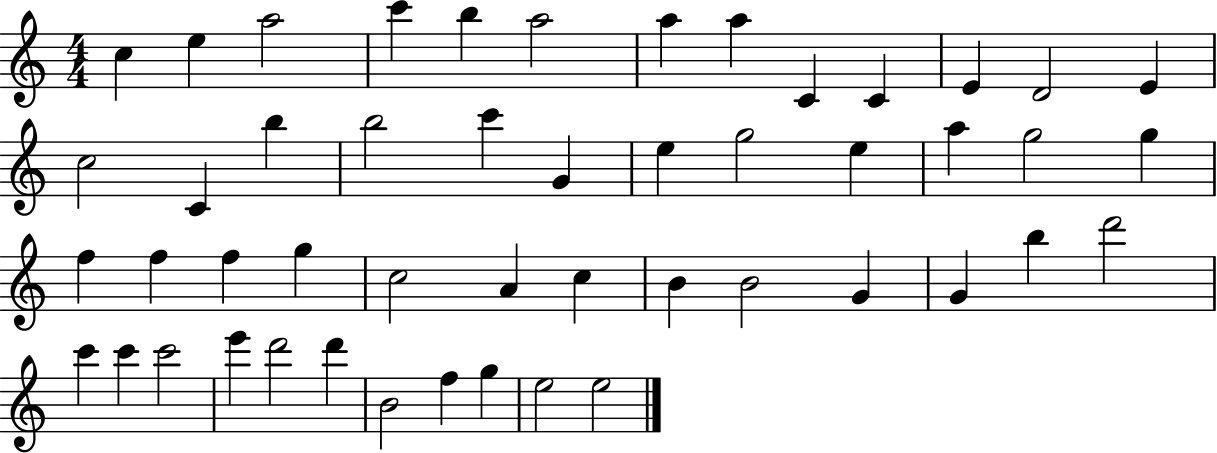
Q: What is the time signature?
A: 4/4